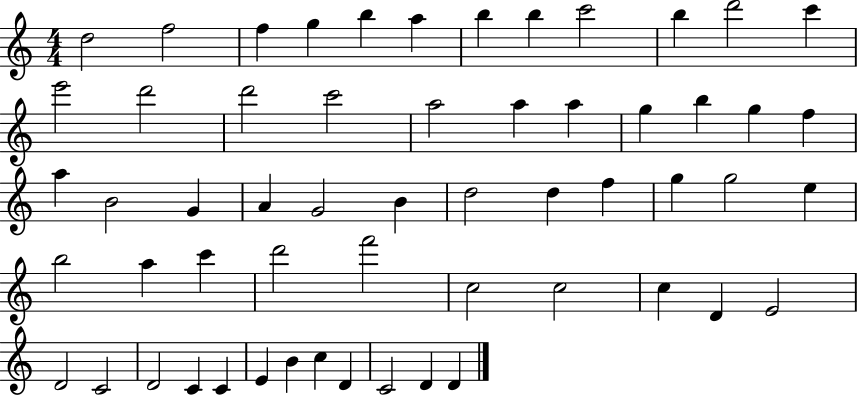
{
  \clef treble
  \numericTimeSignature
  \time 4/4
  \key c \major
  d''2 f''2 | f''4 g''4 b''4 a''4 | b''4 b''4 c'''2 | b''4 d'''2 c'''4 | \break e'''2 d'''2 | d'''2 c'''2 | a''2 a''4 a''4 | g''4 b''4 g''4 f''4 | \break a''4 b'2 g'4 | a'4 g'2 b'4 | d''2 d''4 f''4 | g''4 g''2 e''4 | \break b''2 a''4 c'''4 | d'''2 f'''2 | c''2 c''2 | c''4 d'4 e'2 | \break d'2 c'2 | d'2 c'4 c'4 | e'4 b'4 c''4 d'4 | c'2 d'4 d'4 | \break \bar "|."
}